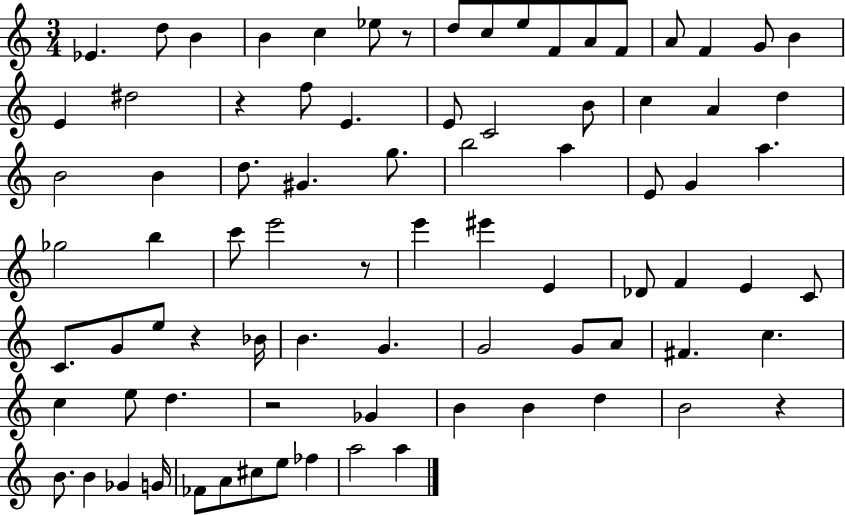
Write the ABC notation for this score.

X:1
T:
M:3/4
L:1/8
K:C
_E3 d B2 | B2 c2 _e z | d c e F A F | A F2 G B2 |
E2 ^d4 | z2 f E3 | E C4 B | c2 A2 d2 |
B4 B2 | d3/2 ^G3 =g3/2 | b4 a2 | E G2 a3 |
_g4 b2 | c' e'4 z | e'2 ^e'2 =E2 | _D F2 E2 C |
C3/2 G e z2 _B/2 | B3 G3 | G4 G A | ^F3 c3 |
c2 e d3 | z4 _G2 | B2 B2 d2 | B4 z2 |
B3/2 B2 _G2 =G/2 | _F A ^c e _f2 | a4 a2 |]